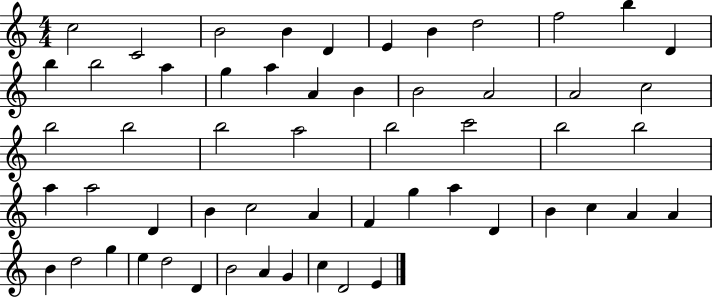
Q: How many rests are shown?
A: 0